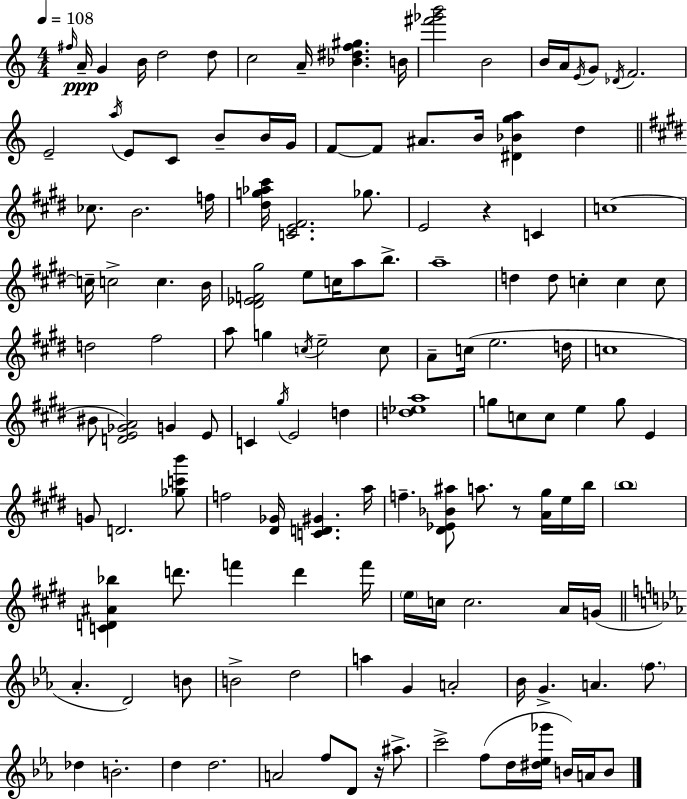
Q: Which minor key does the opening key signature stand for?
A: A minor